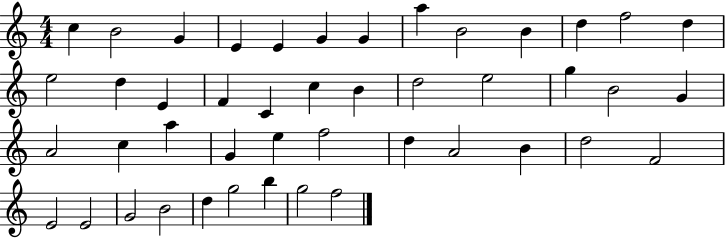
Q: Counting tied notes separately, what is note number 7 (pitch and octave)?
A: G4